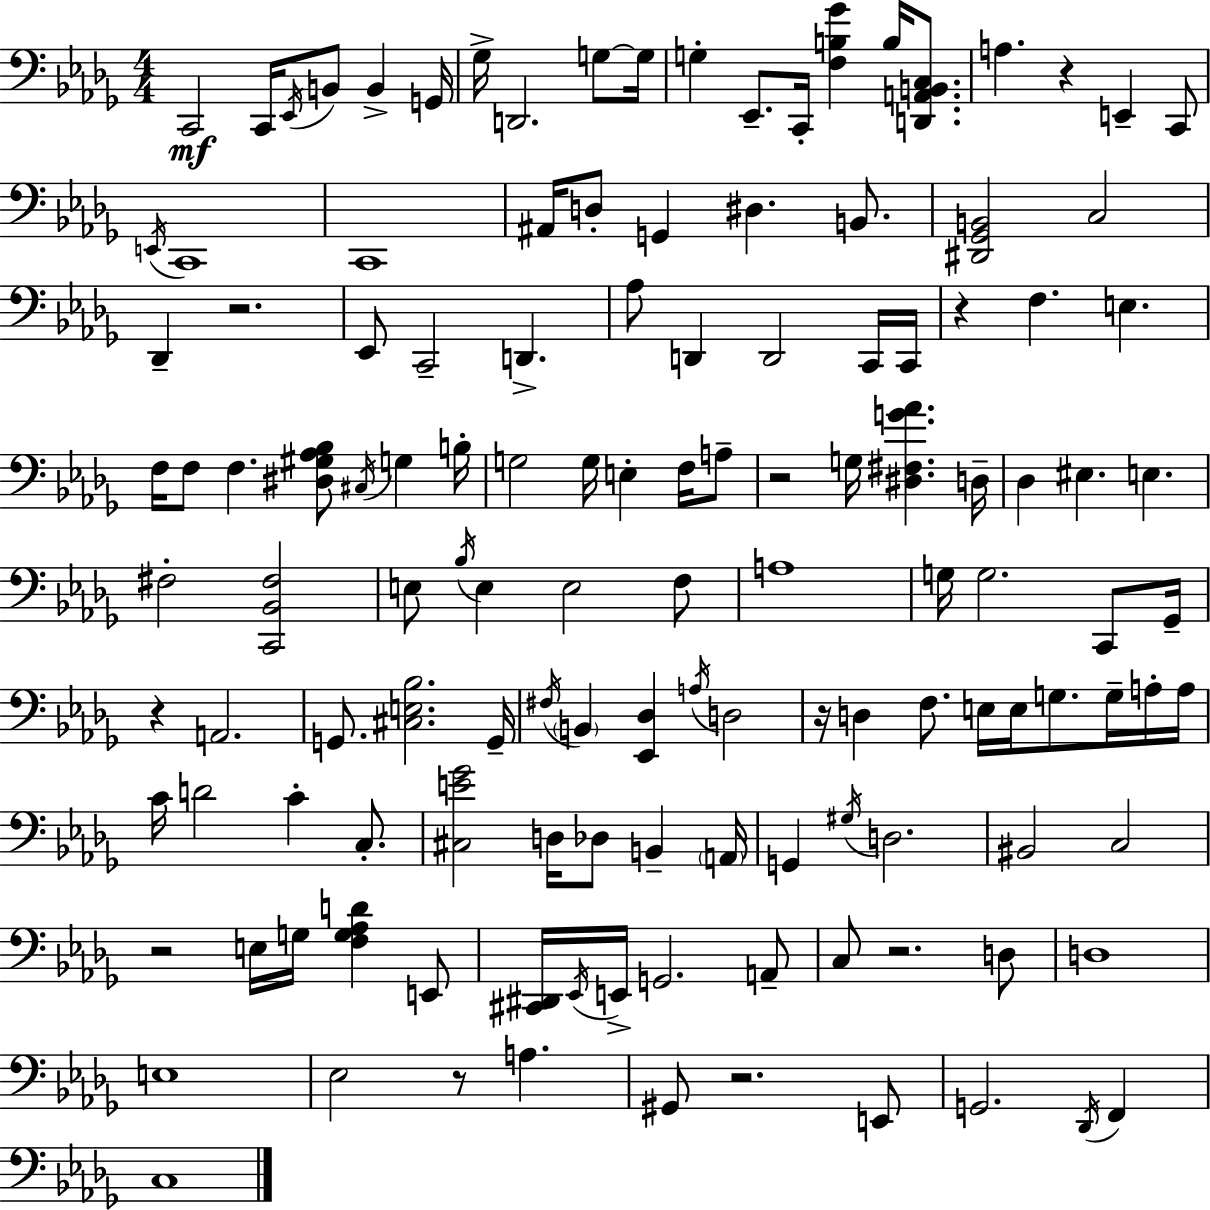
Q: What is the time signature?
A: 4/4